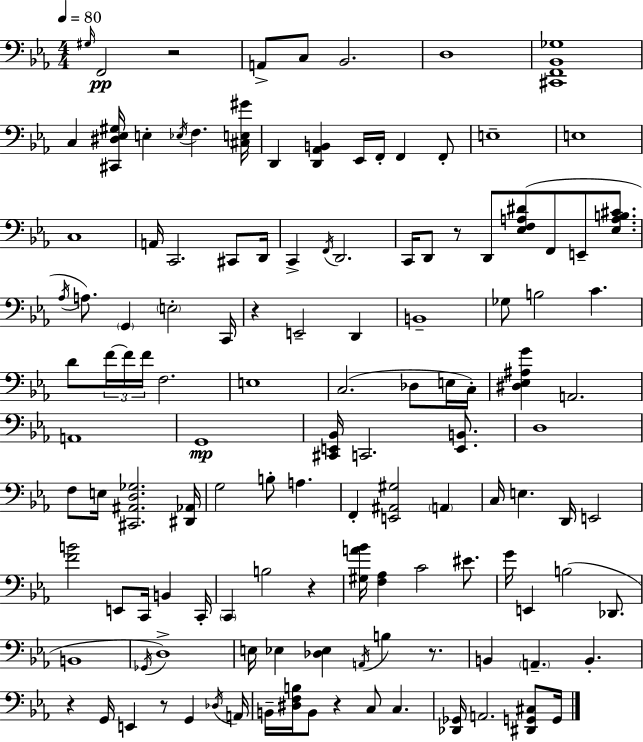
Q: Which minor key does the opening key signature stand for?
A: C minor